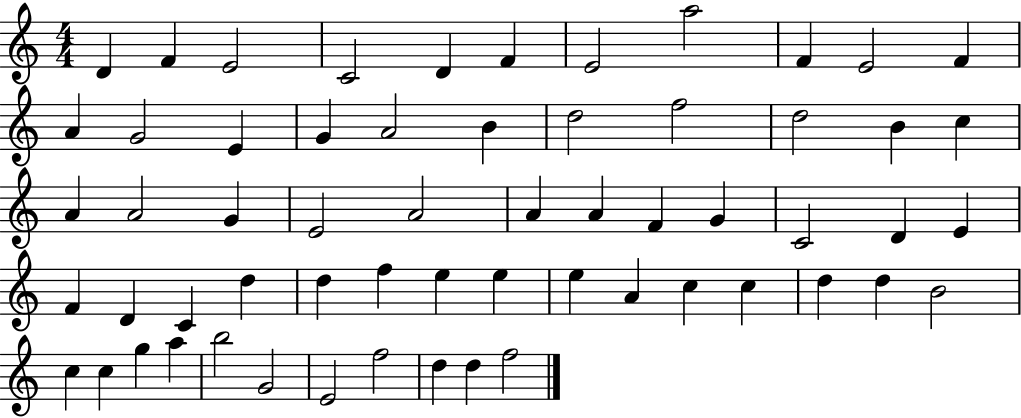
D4/q F4/q E4/h C4/h D4/q F4/q E4/h A5/h F4/q E4/h F4/q A4/q G4/h E4/q G4/q A4/h B4/q D5/h F5/h D5/h B4/q C5/q A4/q A4/h G4/q E4/h A4/h A4/q A4/q F4/q G4/q C4/h D4/q E4/q F4/q D4/q C4/q D5/q D5/q F5/q E5/q E5/q E5/q A4/q C5/q C5/q D5/q D5/q B4/h C5/q C5/q G5/q A5/q B5/h G4/h E4/h F5/h D5/q D5/q F5/h